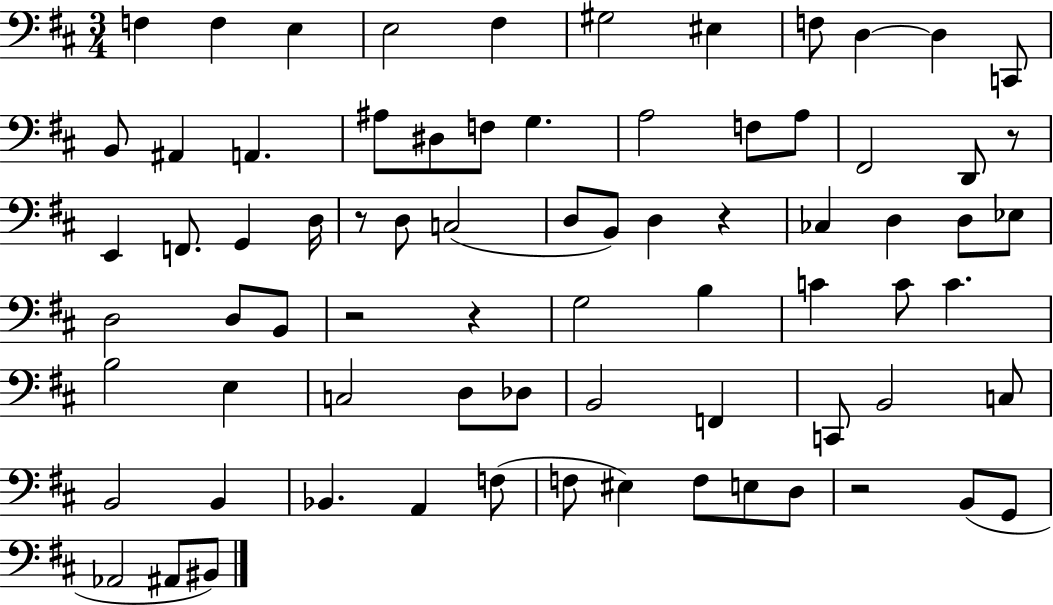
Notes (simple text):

F3/q F3/q E3/q E3/h F#3/q G#3/h E#3/q F3/e D3/q D3/q C2/e B2/e A#2/q A2/q. A#3/e D#3/e F3/e G3/q. A3/h F3/e A3/e F#2/h D2/e R/e E2/q F2/e. G2/q D3/s R/e D3/e C3/h D3/e B2/e D3/q R/q Cb3/q D3/q D3/e Eb3/e D3/h D3/e B2/e R/h R/q G3/h B3/q C4/q C4/e C4/q. B3/h E3/q C3/h D3/e Db3/e B2/h F2/q C2/e B2/h C3/e B2/h B2/q Bb2/q. A2/q F3/e F3/e E#3/q F3/e E3/e D3/e R/h B2/e G2/e Ab2/h A#2/e B#2/e